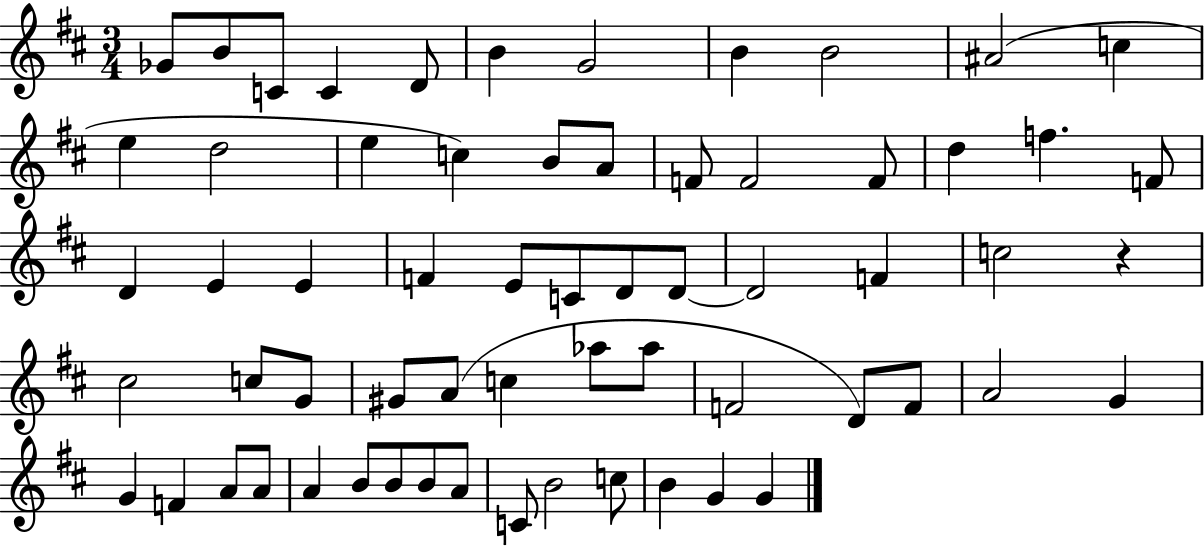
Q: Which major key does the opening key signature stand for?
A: D major